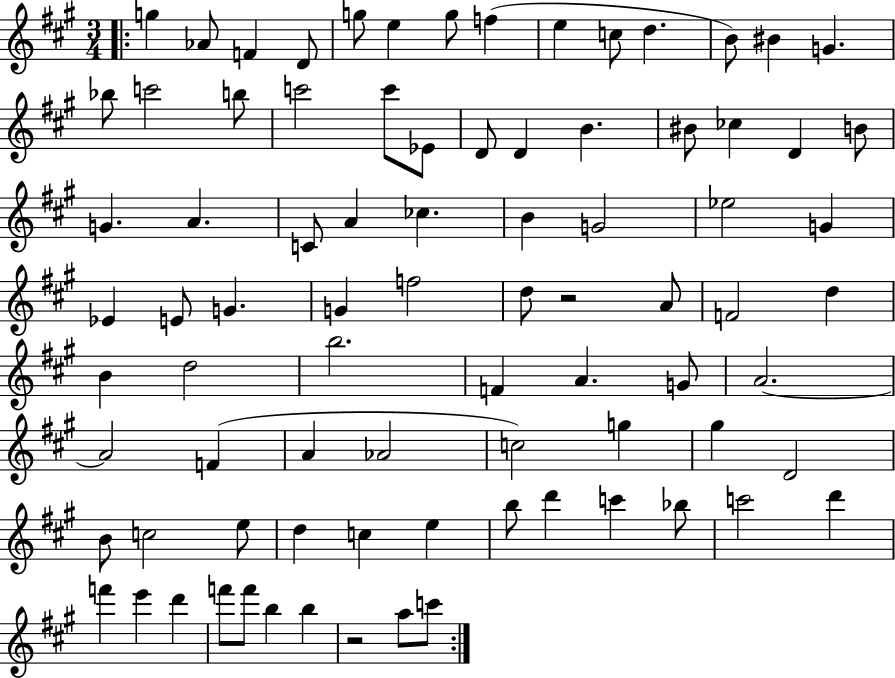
G5/q Ab4/e F4/q D4/e G5/e E5/q G5/e F5/q E5/q C5/e D5/q. B4/e B#4/q G4/q. Bb5/e C6/h B5/e C6/h C6/e Eb4/e D4/e D4/q B4/q. B#4/e Cb5/q D4/q B4/e G4/q. A4/q. C4/e A4/q Cb5/q. B4/q G4/h Eb5/h G4/q Eb4/q E4/e G4/q. G4/q F5/h D5/e R/h A4/e F4/h D5/q B4/q D5/h B5/h. F4/q A4/q. G4/e A4/h. A4/h F4/q A4/q Ab4/h C5/h G5/q G#5/q D4/h B4/e C5/h E5/e D5/q C5/q E5/q B5/e D6/q C6/q Bb5/e C6/h D6/q F6/q E6/q D6/q F6/e F6/e B5/q B5/q R/h A5/e C6/e